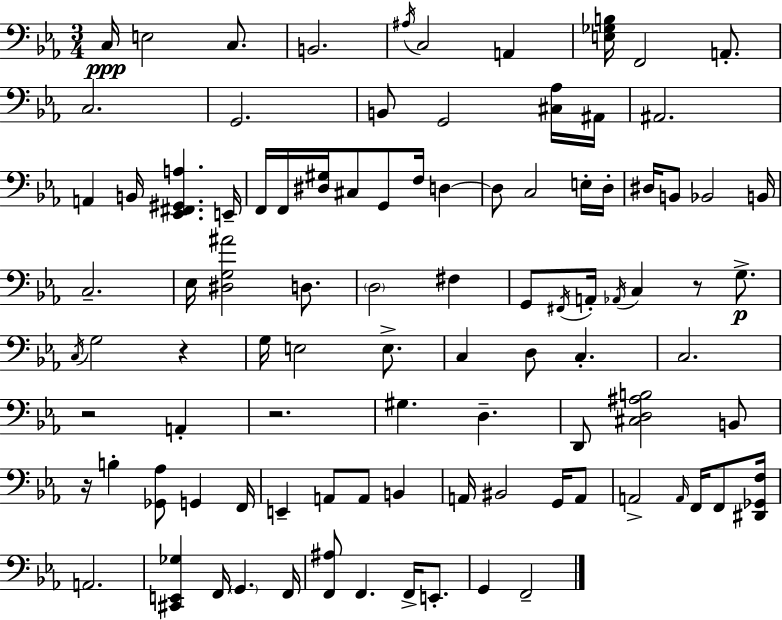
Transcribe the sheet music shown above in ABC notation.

X:1
T:
M:3/4
L:1/8
K:Cm clef=bass
!ppp!C,/2 =E,4 C,3/2 | =B,,6 | {/^A,/2} C,4 =A,,2 | [=E,_G,=B,]/2 F,,4 .=A,,3/2 |
C,6 | G,,6 | =B,, G,,4 [^C,A,]/2 ^A,,/2 | ^A,,6 |
=A,,2 =B,,/2 [E,,^F,,^G,,=A,]3 !tenuto!=E,,/2 | F,,/2 F,,/2 [^D,^G,]/2 ^C, =G,, F,/2 =D,2- | D, C,4 .=E,/2 .D,/2 | ^D,/2 =B,, _B,,4 =B,,/2 |
!tenuto!C,6 | E,/2 [^D,G,^A]4 =D,3/2 | D,4 ^F,2 | G,, {/^F,,/2} .=A,,/2 {/_A,,/2} C,2 z !p!!accent!G,3/2 |
{/C,/2} G,4 z2 | G,/2 =E,4 !accent!=E,3/2 | C,2 D, .C,3 | C,6 |
z4 .=A,,2 | z6 | ^G,3 !tenuto!D,3 | D,, [^C,D,^A,=B,]4 =B,, |
z/2 .=B,2 [_G,,A,] =G,,2 F,,/2 | !tenuto!=E,,2 =A,, =A,, =B,,2 | =A,,/2 ^B,,4 G,,/2 =A,, | !accent!=A,,4 {=A,,/2} F,,/2 F,, [^D,,_G,,F,]/2 |
=A,,6 | [^C,,=E,,_G,]2 F,,/2 =G,,3 F,,/2 | [F,,^A,] F,,3 !accent!F,,/2 .=E,,3/2 | G,,2 !tenuto!F,,4 |]